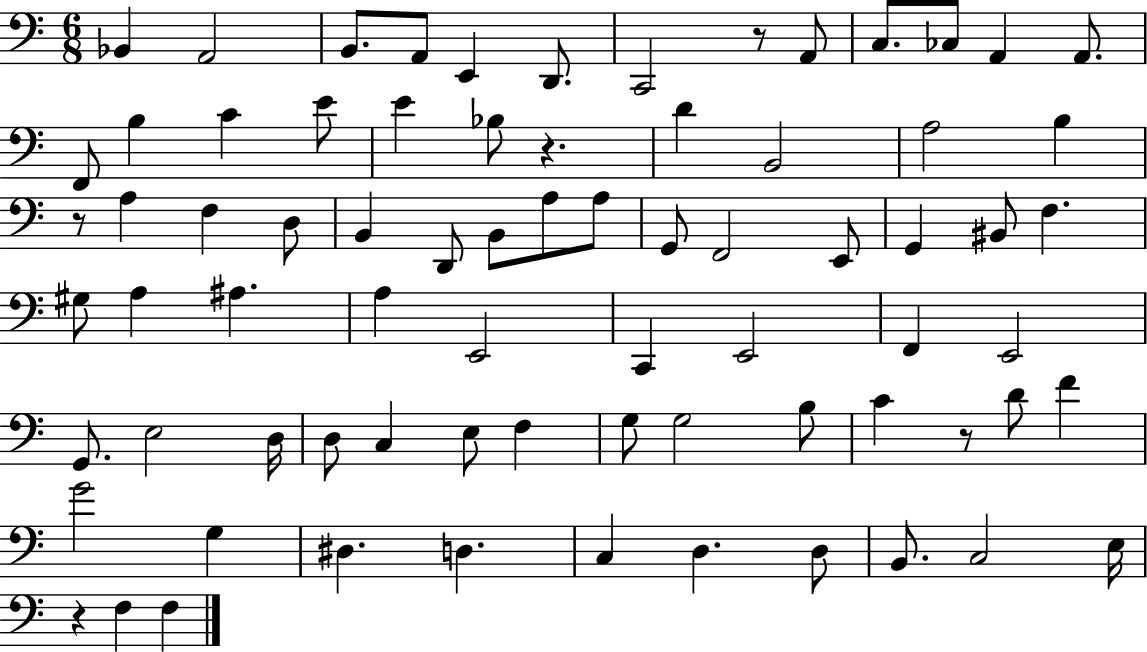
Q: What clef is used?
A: bass